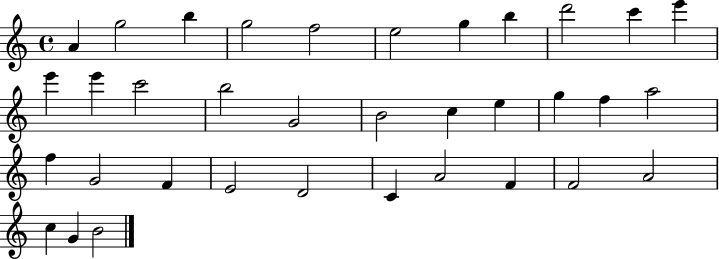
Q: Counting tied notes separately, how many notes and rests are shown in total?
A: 35